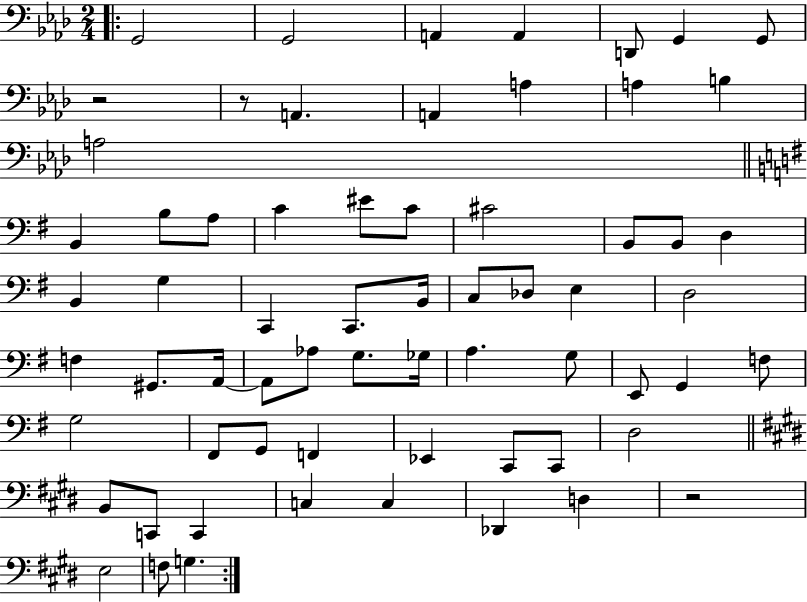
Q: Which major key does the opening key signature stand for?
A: Ab major